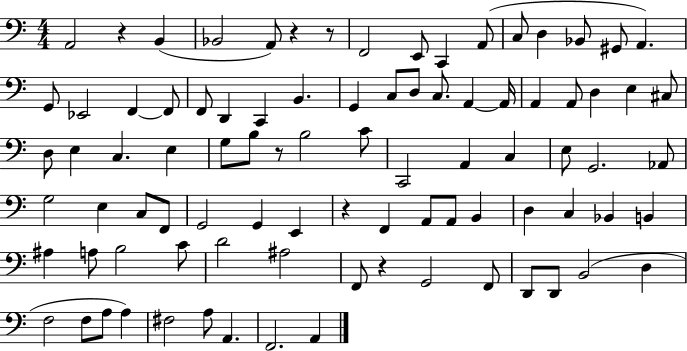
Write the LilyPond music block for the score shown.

{
  \clef bass
  \numericTimeSignature
  \time 4/4
  \key c \major
  a,2 r4 b,4( | bes,2 a,8) r4 r8 | f,2 e,8 c,4 a,8( | c8 d4 bes,8 gis,8 a,4.) | \break g,8 ees,2 f,4~ f,8 | f,8 d,4 c,4 b,4. | g,4 c8 d8 c8. a,4~ a,16 | a,4 a,8 d4 e4 cis8 | \break d8 e4 c4. e4 | g8 b8 r8 b2 c'8 | c,2 a,4 c4 | e8 g,2. aes,8 | \break g2 e4 c8 f,8 | g,2 g,4 e,4 | r4 f,4 a,8 a,8 b,4 | d4 c4 bes,4 b,4 | \break ais4 a8 b2 c'8 | d'2 ais2 | f,8 r4 g,2 f,8 | d,8 d,8 b,2( d4 | \break f2 f8 a8 a4) | fis2 a8 a,4. | f,2. a,4 | \bar "|."
}